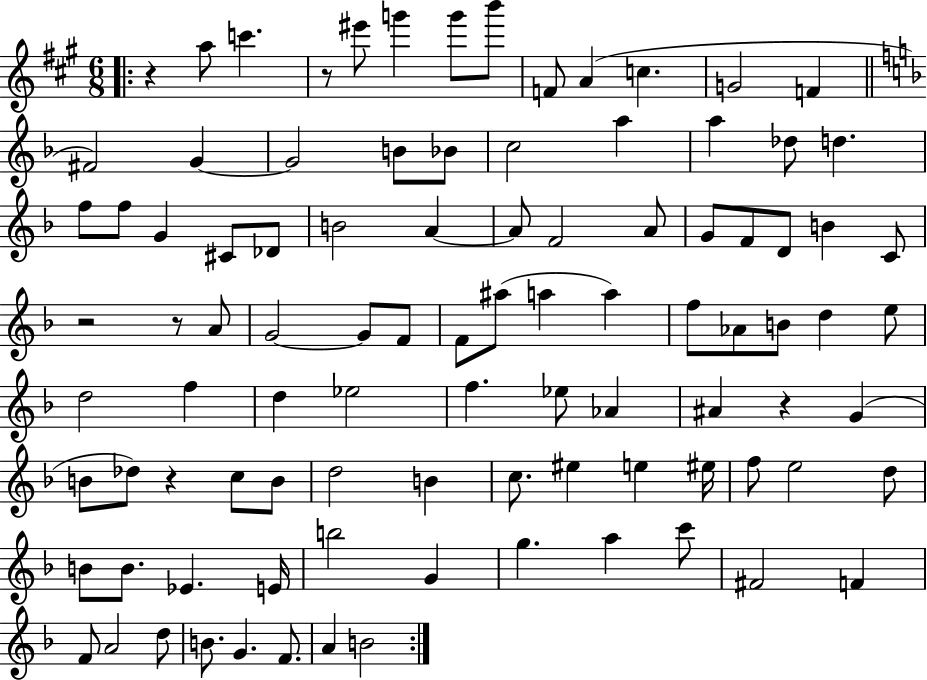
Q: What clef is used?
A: treble